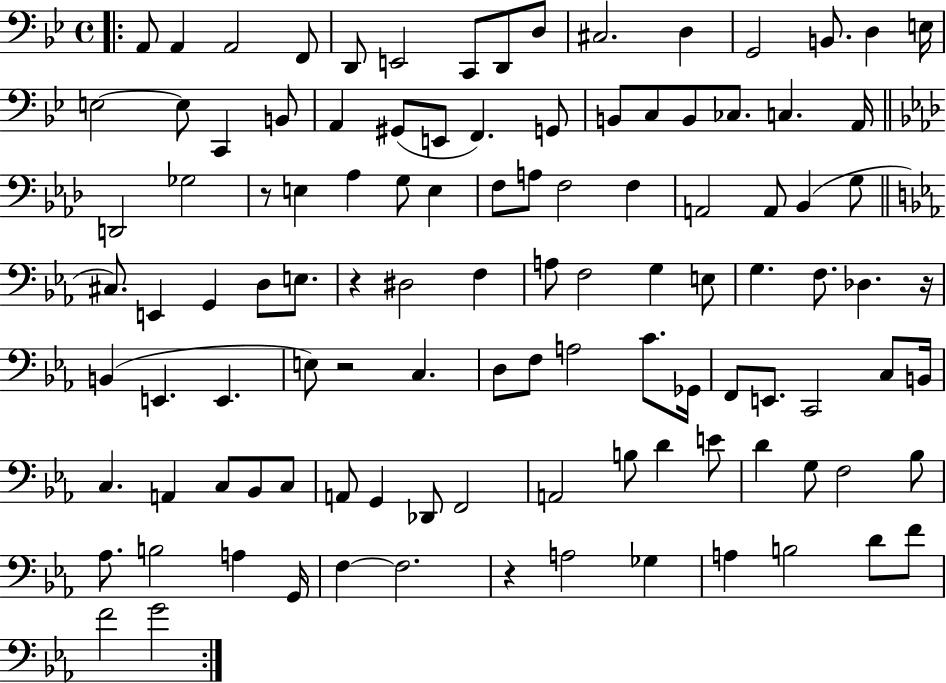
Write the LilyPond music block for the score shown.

{
  \clef bass
  \time 4/4
  \defaultTimeSignature
  \key bes \major
  \repeat volta 2 { \bar ".|:" a,8 a,4 a,2 f,8 | d,8 e,2 c,8 d,8 d8 | cis2. d4 | g,2 b,8. d4 e16 | \break e2~ e8 c,4 b,8 | a,4 gis,8( e,8 f,4.) g,8 | b,8 c8 b,8 ces8. c4. a,16 | \bar "||" \break \key f \minor d,2 ges2 | r8 e4 aes4 g8 e4 | f8 a8 f2 f4 | a,2 a,8 bes,4( g8 | \break \bar "||" \break \key ees \major cis8.) e,4 g,4 d8 e8. | r4 dis2 f4 | a8 f2 g4 e8 | g4. f8. des4. r16 | \break b,4( e,4. e,4. | e8) r2 c4. | d8 f8 a2 c'8. ges,16 | f,8 e,8. c,2 c8 b,16 | \break c4. a,4 c8 bes,8 c8 | a,8 g,4 des,8 f,2 | a,2 b8 d'4 e'8 | d'4 g8 f2 bes8 | \break aes8. b2 a4 g,16 | f4~ f2. | r4 a2 ges4 | a4 b2 d'8 f'8 | \break f'2 g'2 | }
}